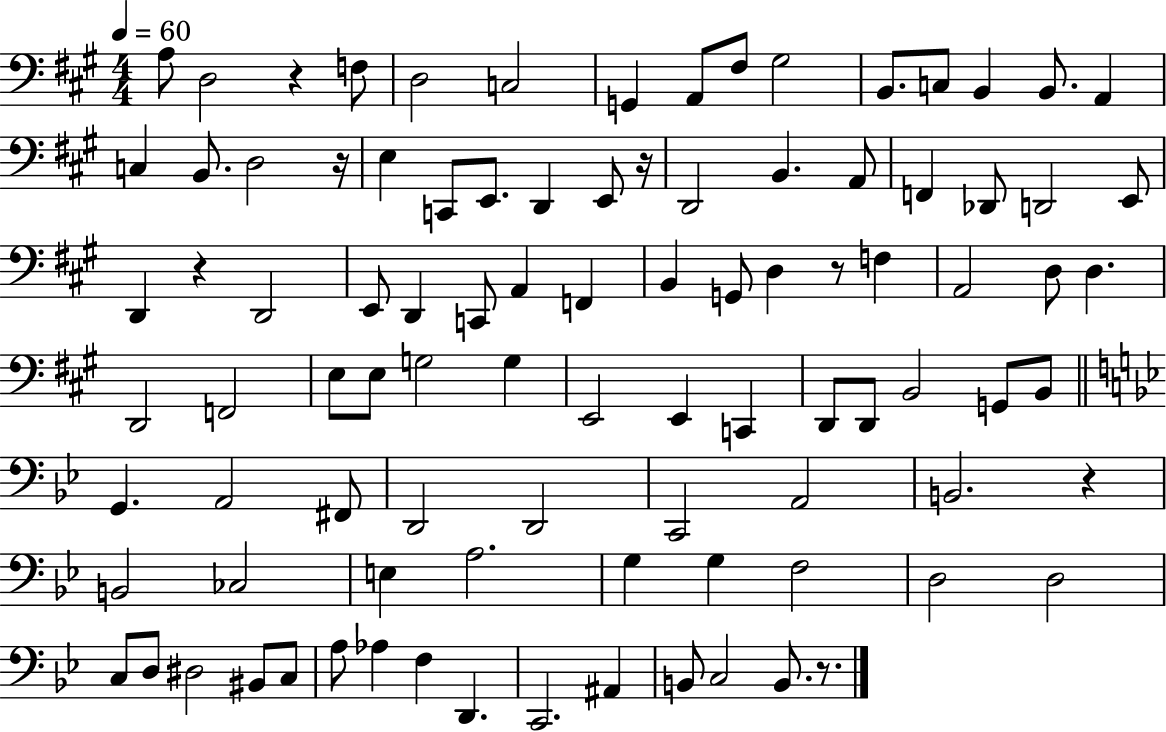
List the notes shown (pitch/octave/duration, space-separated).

A3/e D3/h R/q F3/e D3/h C3/h G2/q A2/e F#3/e G#3/h B2/e. C3/e B2/q B2/e. A2/q C3/q B2/e. D3/h R/s E3/q C2/e E2/e. D2/q E2/e R/s D2/h B2/q. A2/e F2/q Db2/e D2/h E2/e D2/q R/q D2/h E2/e D2/q C2/e A2/q F2/q B2/q G2/e D3/q R/e F3/q A2/h D3/e D3/q. D2/h F2/h E3/e E3/e G3/h G3/q E2/h E2/q C2/q D2/e D2/e B2/h G2/e B2/e G2/q. A2/h F#2/e D2/h D2/h C2/h A2/h B2/h. R/q B2/h Cb3/h E3/q A3/h. G3/q G3/q F3/h D3/h D3/h C3/e D3/e D#3/h B#2/e C3/e A3/e Ab3/q F3/q D2/q. C2/h. A#2/q B2/e C3/h B2/e. R/e.